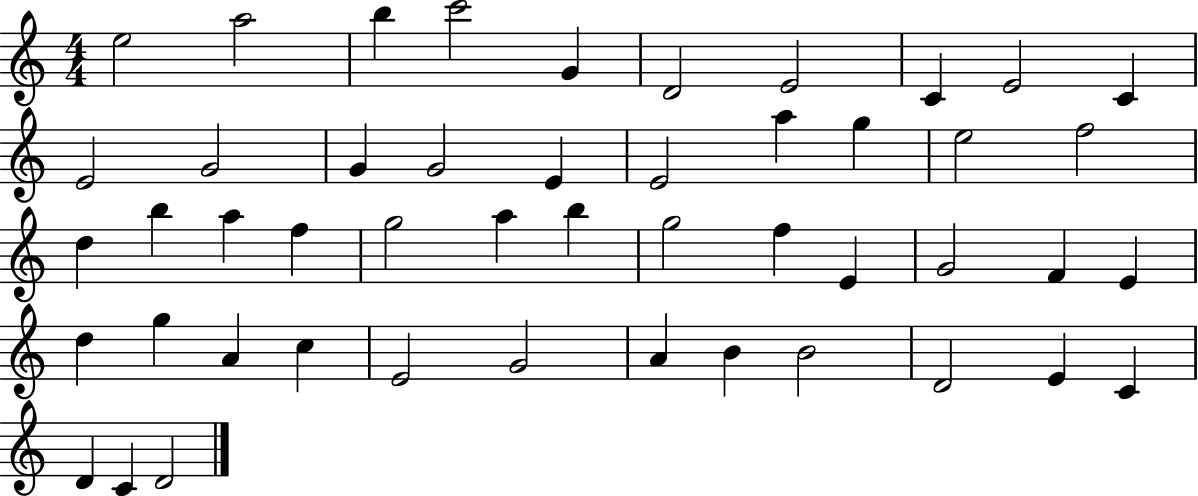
X:1
T:
M:4/4
L:1/8
K:C
e4 a4 | b2 c'4 G2 | D4 E4 | C2 E4 C2 |
E4 G4 | G2 G4 E2 | E4 a2 g2 | e4 f4 |
d2 b2 a2 f2 | g4 a2 b2 | g4 f2 E2 | G4 F2 E2 |
d2 g2 A2 c2 | E4 G4 | A2 B2 B4 | D4 E2 C2 |
D2 C2 D4 |]